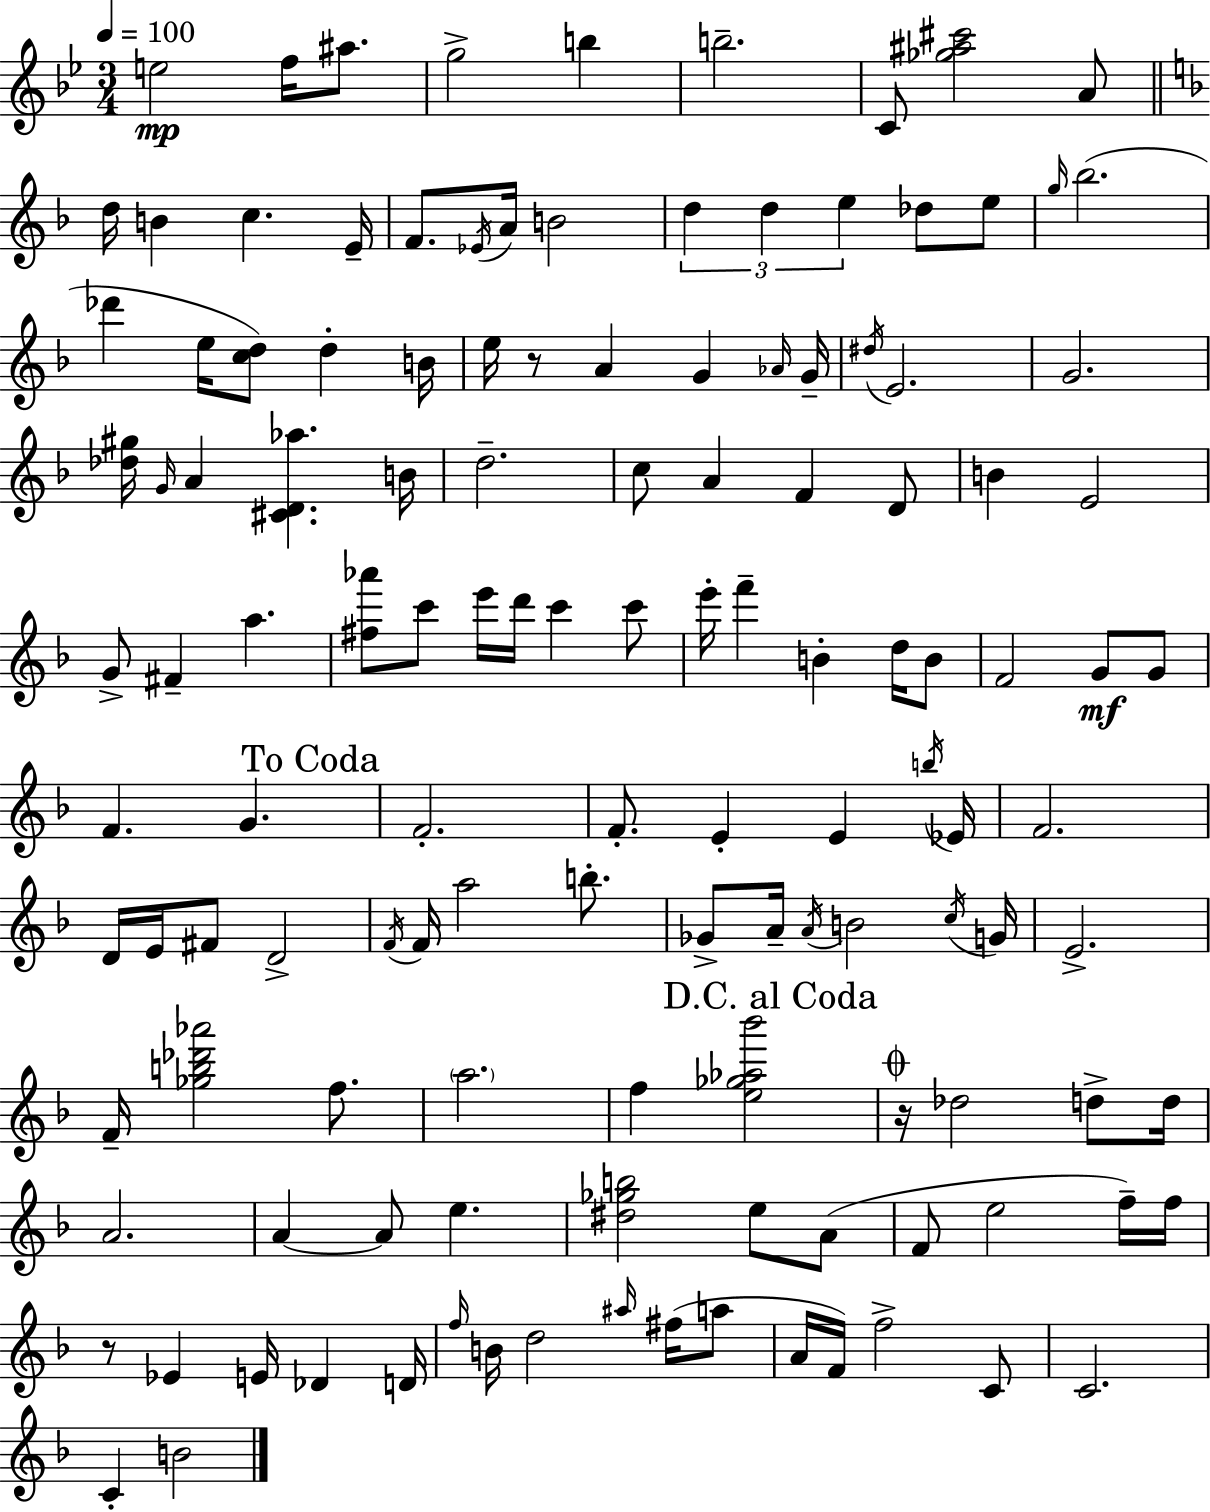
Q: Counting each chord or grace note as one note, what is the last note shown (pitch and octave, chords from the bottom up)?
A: B4